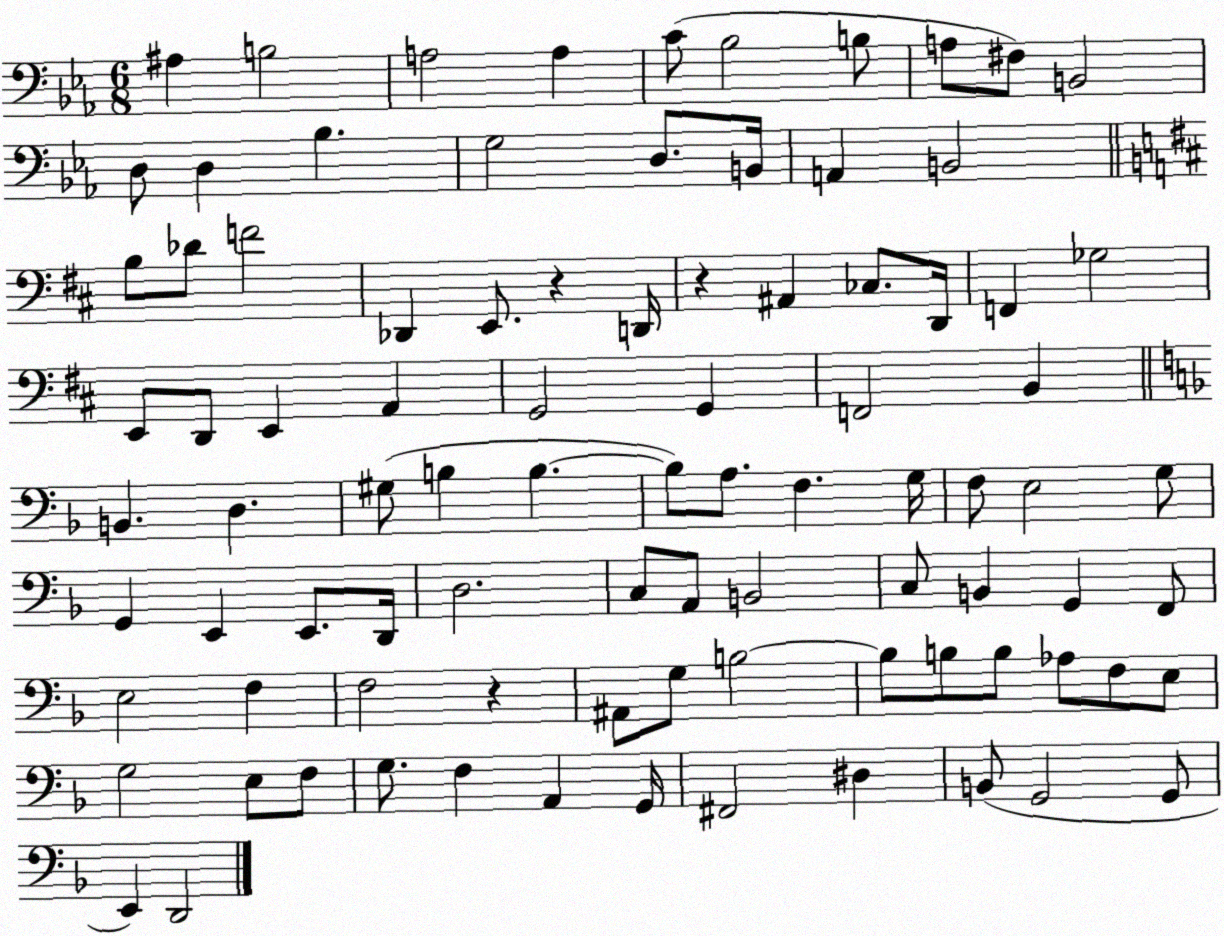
X:1
T:
M:6/8
L:1/8
K:Eb clef=bass
^A,2 =B,4 | =A,4 =A,2 | (C B,4 =B, | =A, ^F,) =B,,4 |
D, D,2 B,3 | G,4 D,3/2 =B,,/2 | =A,,2 =B,,4 ||
K:D clef=bass
B, _D =F4 | _D,,2 E,,3/2 z2 =D,,/2 | z2 ^A,,2 _C,3/2 D,,/2 | =F,,2 _G,4 |
E,, D,, E,,2 A,,2 | G,,4 G,,2 | =F,,4 B,,2 ||
K:F clef=bass
=B,,3 D,3 | (^G, =B,2 =B,3- | =B,) A,3/2 F,3 G,/2 | F, E,4 G, |
G,,2 E,,2 E,,3/2 D,,/2 | D,6 | C, A,, =B,,4 | C, =B,,2 G,,2 F,, |
E,4 F,2 | F,4 z2 | ^A,, G, =B,4- | =B, =B, =B, _A, F, E, |
G,4 E, F, | G,3/2 F,2 A,,2 G,,/2 | ^F,,4 ^D,2 | (=B,, G,,4 G,, |
E,,2) D,,4 |]